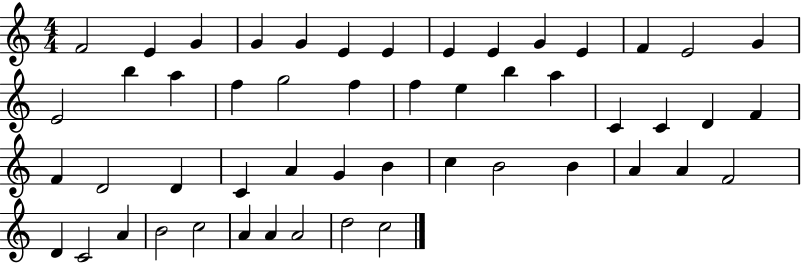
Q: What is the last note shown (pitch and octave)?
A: C5